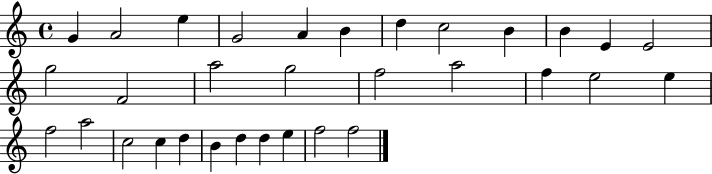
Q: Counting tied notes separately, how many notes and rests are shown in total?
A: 32